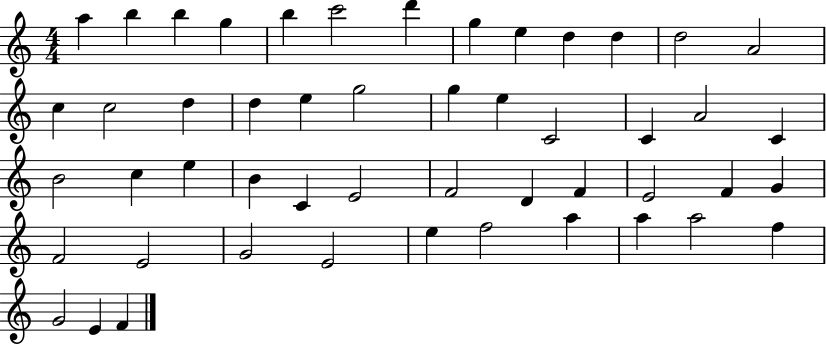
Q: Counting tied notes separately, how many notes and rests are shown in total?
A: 50